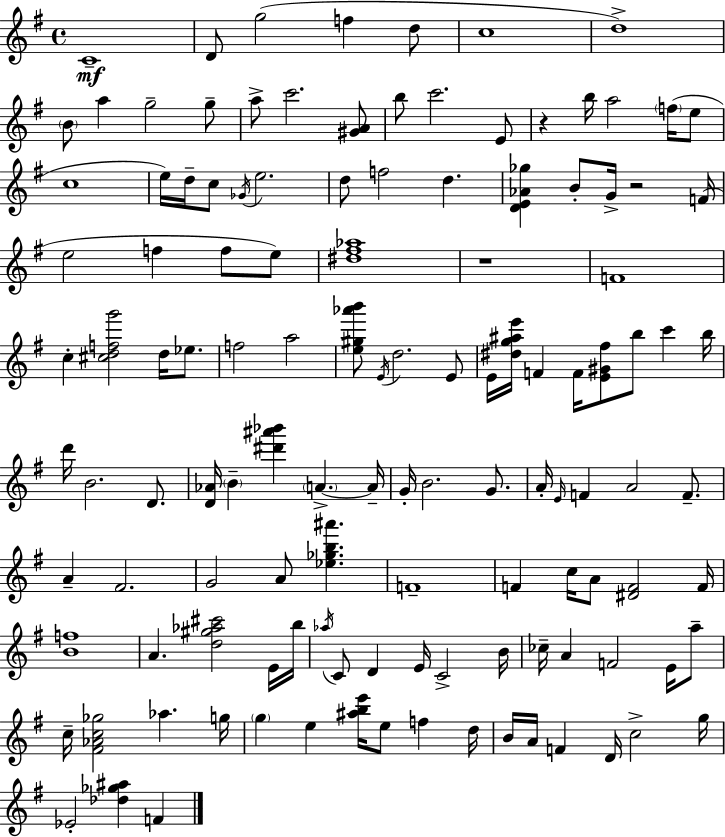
{
  \clef treble
  \time 4/4
  \defaultTimeSignature
  \key e \minor
  c'1--\mf | d'8 g''2( f''4 d''8 | c''1 | d''1->) | \break \parenthesize b'8 a''4 g''2-- g''8-- | a''8-> c'''2. <gis' a'>8 | b''8 c'''2. e'8 | r4 b''16 a''2 \parenthesize f''16( e''8 | \break c''1 | e''16) d''16-- c''8 \acciaccatura { ges'16 } e''2. | d''8 f''2 d''4. | <d' e' aes' ges''>4 b'8-. g'16-> r2 f'16( | \break e''2 f''4 f''8 e''8) | <dis'' fis'' aes''>1 | r1 | f'1 | \break c''4-. <cis'' d'' f'' g'''>2 d''16 ees''8. | f''2 a''2 | <e'' gis'' aes''' b'''>8 \acciaccatura { e'16 } d''2. e'8 | e'16 <dis'' g'' ais'' e'''>16 f'4 f'16 <e' gis' fis''>8 b''8 c'''4 b''16 | \break d'''16 b'2. d'8. | <d' aes'>16 \parenthesize b'4-- <dis''' ais''' bes'''>4 \parenthesize a'4.->~ a'16-- | g'16-. b'2. g'8. | a'16-. \grace { e'16 } f'4 a'2 f'8.-- | \break a'4-- fis'2. | g'2 a'8 <ees'' ges'' b'' ais'''>4. | f'1-- | f'4 c''16 a'8 <dis' f'>2 f'16 | \break <b' f''>1 | a'4. <d'' gis'' aes'' cis'''>2 e'16 b''16 | \acciaccatura { aes''16 } c'8 d'4 e'16 c'2-> b'16 | ces''16-- a'4 f'2 e'16 a''8-- | \break c''16-- <fis' aes' c'' ges''>2 aes''4. g''16 | \parenthesize g''4 e''4 <ais'' b'' e'''>16 e''8 f''4 d''16 | b'16 a'16 f'4 d'16 c''2-> g''16 | ees'2-. <des'' ges'' ais''>4 f'4 | \break \bar "|."
}